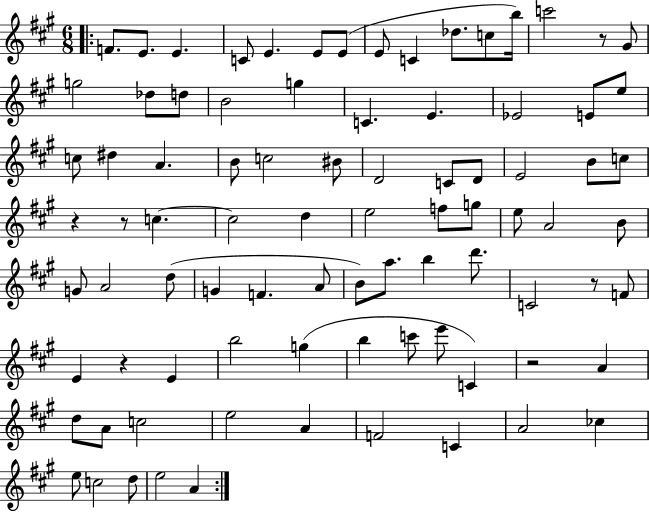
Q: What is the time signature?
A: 6/8